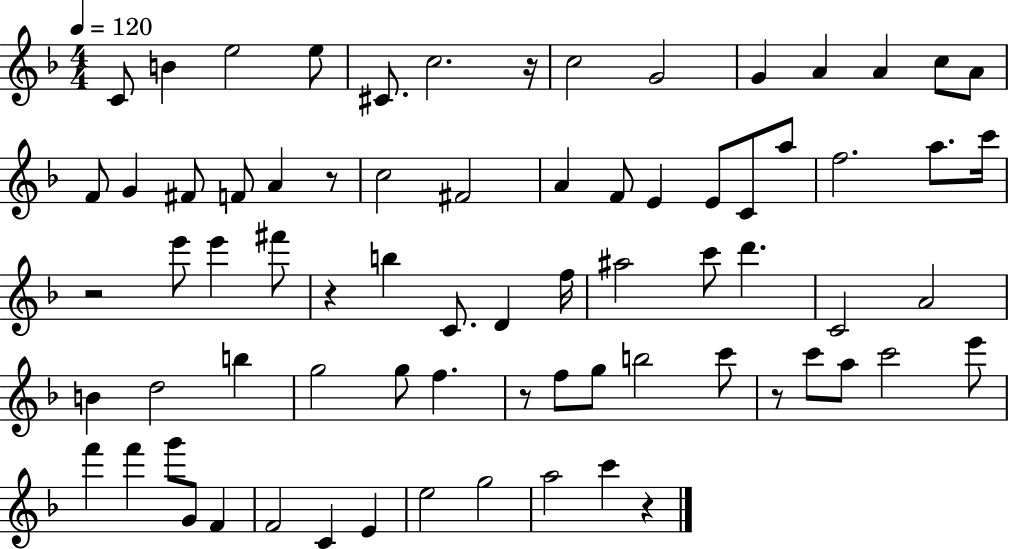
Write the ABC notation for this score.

X:1
T:
M:4/4
L:1/8
Q:1/4=120
K:F
C =B2 e4 e | ^C3/2 =c6 z/2 | c4 G4 | G2 A2 A2 c A |
F G2 ^F =F A2 z | c4 ^F4 | A2 F E2 E C a | f6 a3/2 c'/2 |
z4 e' e'2 ^f' | z2 =b2 C3/2 D2 f/2 | ^a4 c' d'3 | C4 A4 |
=B2 d4 =b2 | g4 g f3 | z f g =b4 c' | z c' a c'4 e' |
f'2 f'2 g' G F2 | F4 C2 E2 | e4 g4 | a4 c'2 z2 |]